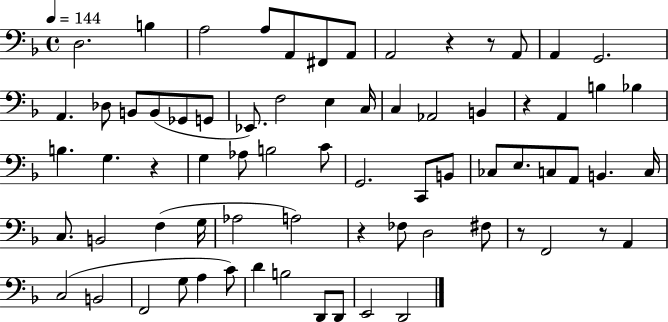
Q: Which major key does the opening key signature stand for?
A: F major